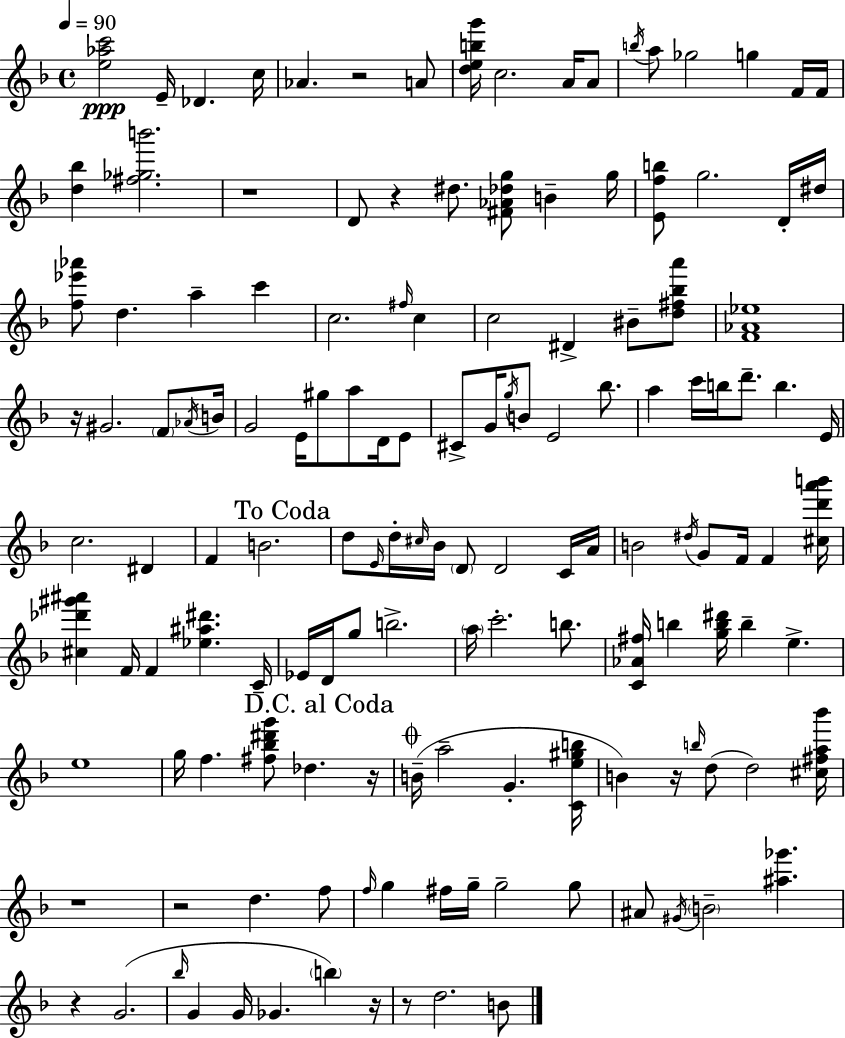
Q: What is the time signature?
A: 4/4